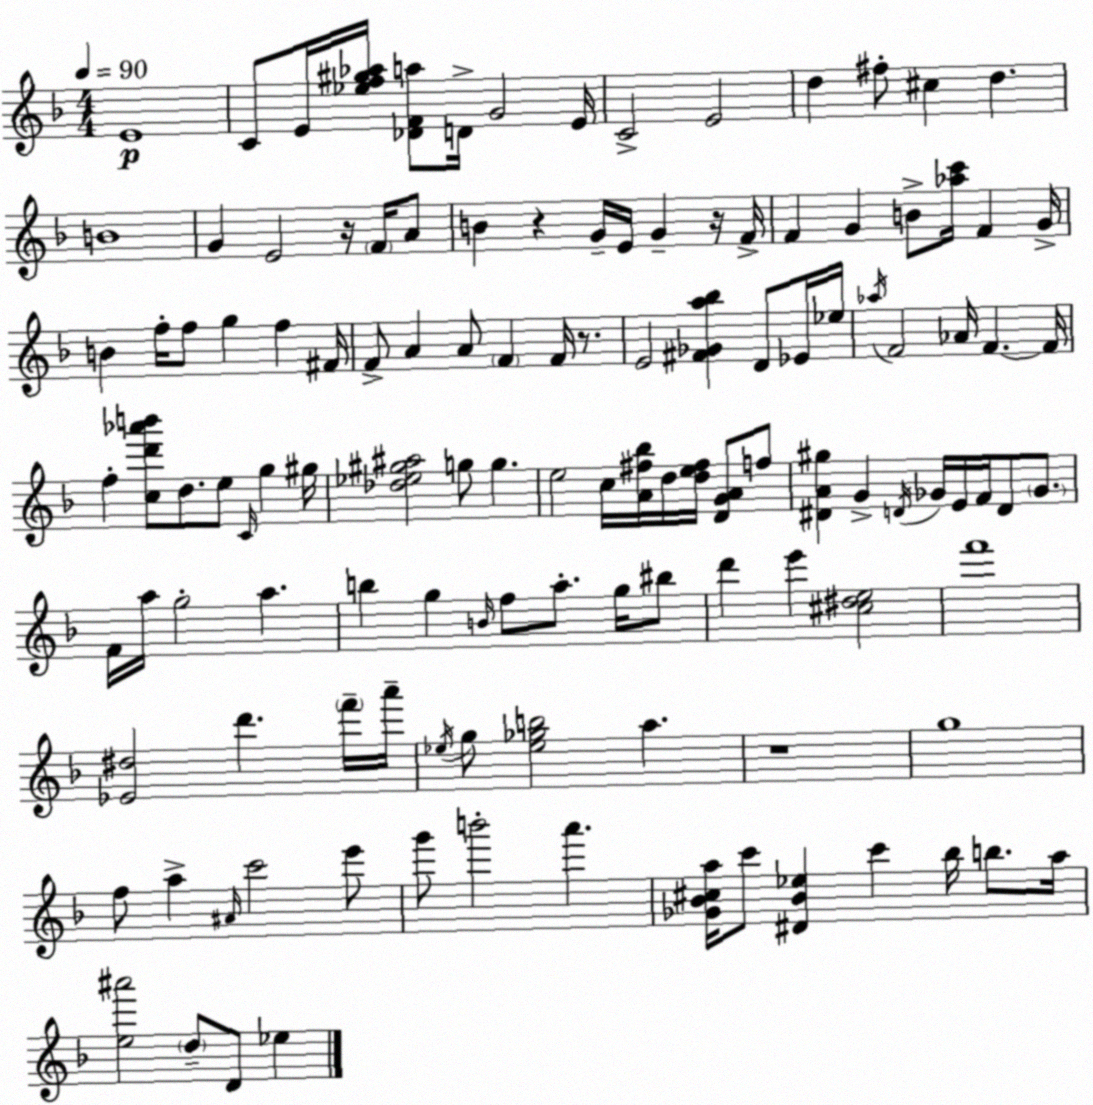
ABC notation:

X:1
T:
M:4/4
L:1/8
Q:1/4=90
K:Dm
!p!E8 | C E/2 [_ef^g_a]/2 [_DF=a] !accent!=D/2 =G4 =E/2 | !accent!C4 E4 | d2 .^f ^c2 d3 |
=B8 | G2 E4 z/2 F/2 A | =B2 z2 !tenuto!G/2 E/2 !tenuto!G2 z/2 !accent!F/2 | F2 G2 !accent!=B [_ac']/2 F2 !accent!G/2 |
=B2 .f/2 f g2 f2 ^F/2 | !accent!F A2 A F2 F/2 z3/2 | E4 [^F_Gab]2 D _E/2 _e/2 | {/_a/2} F4 _A/2 F3- F/2 |
.f2 [cd'_a'=b'] d3/2 e {C/2} g2 ^g/2 | [_d_e^g^a]4 =g =g3 | e4 c/2 [A^fb]/2 d/2 [de^f]/2 [DGA] =f | [^DA^g]2 !accent!=G2 {/=D/2} _G/2 E/2 F/2 =D _G3/2 |
F/2 a/2 .g4 a3 | =b2 g2 {=B/2} f .a3/2 g/2 ^b | d'2 e'2 [^c^de]4 | f'8 |
[_E^d]4 =d'3 !tenuto!f'/2 !tenuto!a'/2 | {/_e/2} g [_e_g=b]4 a3 | z8 | g8 |
f !accent!a2 {^A/2} c'4 e' | g' .=b'4 a'3 | [_GB^ca]/2 =c' [^DB_e]2 =c'2 b/2 =b3/2 a/2 | [e^a']4 !tenuto!d D _e2 |]